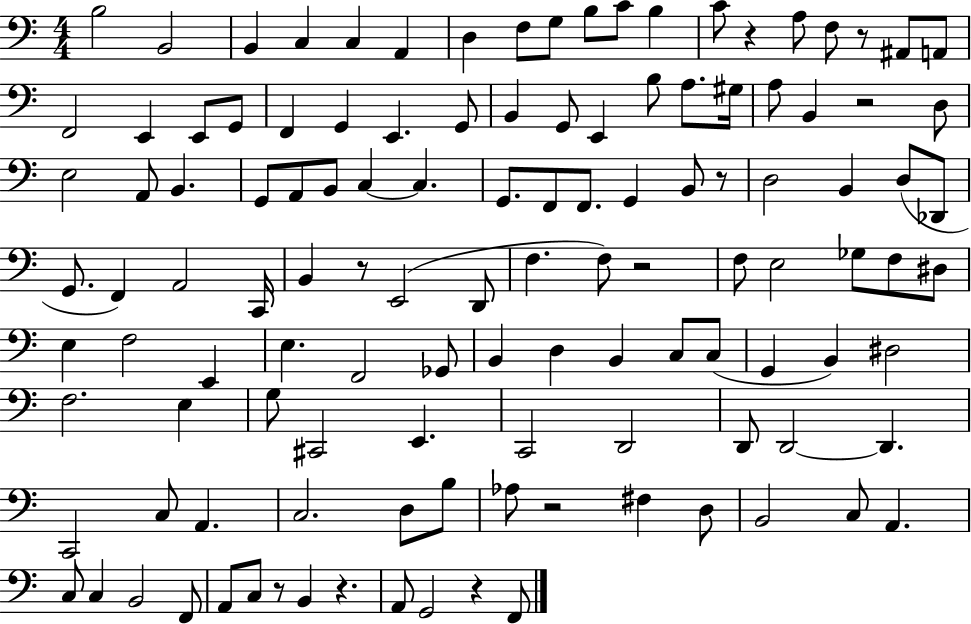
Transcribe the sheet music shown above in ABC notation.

X:1
T:
M:4/4
L:1/8
K:C clef=bass
B,4 B,,4 | B,,2 C,2 C,2 A,,2 | D,2 F, G, B, C B,2 | C z2 A, F, z ^A,, =A,, |
F,,4 E,,2 E,, G,, | F,,2 G,,2 E,,3 G,, | B,,2 G,, E,,2 B, A,3/2 ^G,/2 | A, B,,2 z4 D, |
E,4 A,, B,,3 | G,, A,, B,, C,2- C,3 | G,,3/2 F,, F,,3/2 G,,2 B,, z | D,4 B,,2 (D, _D,, |
G,,3/2 F,,2) A,,4 C,,/2 | B,,2 z (E,,4 D,, | F,3 F,) z4 | F, E,4 _G, F, ^D, |
E,2 F,4 E,,2 | E,3 F,,4 _G,, | B,,2 D,2 B,,2 C, (C, | G,,2 B,,2) ^D,4 |
F,6 E,2 | G, ^C,,4 E,,3 | C,,4 D,,4 | D,, D,,4- D,,3 |
C,,4 C, A,,3 | C,6 D, B, | _A, z4 ^F,2 D, | B,,4 C, A,,3 |
C, C,2 B,,4 F,, | A,, C, z B,,2 z3 | A,, G,,4 z2 F,, |]